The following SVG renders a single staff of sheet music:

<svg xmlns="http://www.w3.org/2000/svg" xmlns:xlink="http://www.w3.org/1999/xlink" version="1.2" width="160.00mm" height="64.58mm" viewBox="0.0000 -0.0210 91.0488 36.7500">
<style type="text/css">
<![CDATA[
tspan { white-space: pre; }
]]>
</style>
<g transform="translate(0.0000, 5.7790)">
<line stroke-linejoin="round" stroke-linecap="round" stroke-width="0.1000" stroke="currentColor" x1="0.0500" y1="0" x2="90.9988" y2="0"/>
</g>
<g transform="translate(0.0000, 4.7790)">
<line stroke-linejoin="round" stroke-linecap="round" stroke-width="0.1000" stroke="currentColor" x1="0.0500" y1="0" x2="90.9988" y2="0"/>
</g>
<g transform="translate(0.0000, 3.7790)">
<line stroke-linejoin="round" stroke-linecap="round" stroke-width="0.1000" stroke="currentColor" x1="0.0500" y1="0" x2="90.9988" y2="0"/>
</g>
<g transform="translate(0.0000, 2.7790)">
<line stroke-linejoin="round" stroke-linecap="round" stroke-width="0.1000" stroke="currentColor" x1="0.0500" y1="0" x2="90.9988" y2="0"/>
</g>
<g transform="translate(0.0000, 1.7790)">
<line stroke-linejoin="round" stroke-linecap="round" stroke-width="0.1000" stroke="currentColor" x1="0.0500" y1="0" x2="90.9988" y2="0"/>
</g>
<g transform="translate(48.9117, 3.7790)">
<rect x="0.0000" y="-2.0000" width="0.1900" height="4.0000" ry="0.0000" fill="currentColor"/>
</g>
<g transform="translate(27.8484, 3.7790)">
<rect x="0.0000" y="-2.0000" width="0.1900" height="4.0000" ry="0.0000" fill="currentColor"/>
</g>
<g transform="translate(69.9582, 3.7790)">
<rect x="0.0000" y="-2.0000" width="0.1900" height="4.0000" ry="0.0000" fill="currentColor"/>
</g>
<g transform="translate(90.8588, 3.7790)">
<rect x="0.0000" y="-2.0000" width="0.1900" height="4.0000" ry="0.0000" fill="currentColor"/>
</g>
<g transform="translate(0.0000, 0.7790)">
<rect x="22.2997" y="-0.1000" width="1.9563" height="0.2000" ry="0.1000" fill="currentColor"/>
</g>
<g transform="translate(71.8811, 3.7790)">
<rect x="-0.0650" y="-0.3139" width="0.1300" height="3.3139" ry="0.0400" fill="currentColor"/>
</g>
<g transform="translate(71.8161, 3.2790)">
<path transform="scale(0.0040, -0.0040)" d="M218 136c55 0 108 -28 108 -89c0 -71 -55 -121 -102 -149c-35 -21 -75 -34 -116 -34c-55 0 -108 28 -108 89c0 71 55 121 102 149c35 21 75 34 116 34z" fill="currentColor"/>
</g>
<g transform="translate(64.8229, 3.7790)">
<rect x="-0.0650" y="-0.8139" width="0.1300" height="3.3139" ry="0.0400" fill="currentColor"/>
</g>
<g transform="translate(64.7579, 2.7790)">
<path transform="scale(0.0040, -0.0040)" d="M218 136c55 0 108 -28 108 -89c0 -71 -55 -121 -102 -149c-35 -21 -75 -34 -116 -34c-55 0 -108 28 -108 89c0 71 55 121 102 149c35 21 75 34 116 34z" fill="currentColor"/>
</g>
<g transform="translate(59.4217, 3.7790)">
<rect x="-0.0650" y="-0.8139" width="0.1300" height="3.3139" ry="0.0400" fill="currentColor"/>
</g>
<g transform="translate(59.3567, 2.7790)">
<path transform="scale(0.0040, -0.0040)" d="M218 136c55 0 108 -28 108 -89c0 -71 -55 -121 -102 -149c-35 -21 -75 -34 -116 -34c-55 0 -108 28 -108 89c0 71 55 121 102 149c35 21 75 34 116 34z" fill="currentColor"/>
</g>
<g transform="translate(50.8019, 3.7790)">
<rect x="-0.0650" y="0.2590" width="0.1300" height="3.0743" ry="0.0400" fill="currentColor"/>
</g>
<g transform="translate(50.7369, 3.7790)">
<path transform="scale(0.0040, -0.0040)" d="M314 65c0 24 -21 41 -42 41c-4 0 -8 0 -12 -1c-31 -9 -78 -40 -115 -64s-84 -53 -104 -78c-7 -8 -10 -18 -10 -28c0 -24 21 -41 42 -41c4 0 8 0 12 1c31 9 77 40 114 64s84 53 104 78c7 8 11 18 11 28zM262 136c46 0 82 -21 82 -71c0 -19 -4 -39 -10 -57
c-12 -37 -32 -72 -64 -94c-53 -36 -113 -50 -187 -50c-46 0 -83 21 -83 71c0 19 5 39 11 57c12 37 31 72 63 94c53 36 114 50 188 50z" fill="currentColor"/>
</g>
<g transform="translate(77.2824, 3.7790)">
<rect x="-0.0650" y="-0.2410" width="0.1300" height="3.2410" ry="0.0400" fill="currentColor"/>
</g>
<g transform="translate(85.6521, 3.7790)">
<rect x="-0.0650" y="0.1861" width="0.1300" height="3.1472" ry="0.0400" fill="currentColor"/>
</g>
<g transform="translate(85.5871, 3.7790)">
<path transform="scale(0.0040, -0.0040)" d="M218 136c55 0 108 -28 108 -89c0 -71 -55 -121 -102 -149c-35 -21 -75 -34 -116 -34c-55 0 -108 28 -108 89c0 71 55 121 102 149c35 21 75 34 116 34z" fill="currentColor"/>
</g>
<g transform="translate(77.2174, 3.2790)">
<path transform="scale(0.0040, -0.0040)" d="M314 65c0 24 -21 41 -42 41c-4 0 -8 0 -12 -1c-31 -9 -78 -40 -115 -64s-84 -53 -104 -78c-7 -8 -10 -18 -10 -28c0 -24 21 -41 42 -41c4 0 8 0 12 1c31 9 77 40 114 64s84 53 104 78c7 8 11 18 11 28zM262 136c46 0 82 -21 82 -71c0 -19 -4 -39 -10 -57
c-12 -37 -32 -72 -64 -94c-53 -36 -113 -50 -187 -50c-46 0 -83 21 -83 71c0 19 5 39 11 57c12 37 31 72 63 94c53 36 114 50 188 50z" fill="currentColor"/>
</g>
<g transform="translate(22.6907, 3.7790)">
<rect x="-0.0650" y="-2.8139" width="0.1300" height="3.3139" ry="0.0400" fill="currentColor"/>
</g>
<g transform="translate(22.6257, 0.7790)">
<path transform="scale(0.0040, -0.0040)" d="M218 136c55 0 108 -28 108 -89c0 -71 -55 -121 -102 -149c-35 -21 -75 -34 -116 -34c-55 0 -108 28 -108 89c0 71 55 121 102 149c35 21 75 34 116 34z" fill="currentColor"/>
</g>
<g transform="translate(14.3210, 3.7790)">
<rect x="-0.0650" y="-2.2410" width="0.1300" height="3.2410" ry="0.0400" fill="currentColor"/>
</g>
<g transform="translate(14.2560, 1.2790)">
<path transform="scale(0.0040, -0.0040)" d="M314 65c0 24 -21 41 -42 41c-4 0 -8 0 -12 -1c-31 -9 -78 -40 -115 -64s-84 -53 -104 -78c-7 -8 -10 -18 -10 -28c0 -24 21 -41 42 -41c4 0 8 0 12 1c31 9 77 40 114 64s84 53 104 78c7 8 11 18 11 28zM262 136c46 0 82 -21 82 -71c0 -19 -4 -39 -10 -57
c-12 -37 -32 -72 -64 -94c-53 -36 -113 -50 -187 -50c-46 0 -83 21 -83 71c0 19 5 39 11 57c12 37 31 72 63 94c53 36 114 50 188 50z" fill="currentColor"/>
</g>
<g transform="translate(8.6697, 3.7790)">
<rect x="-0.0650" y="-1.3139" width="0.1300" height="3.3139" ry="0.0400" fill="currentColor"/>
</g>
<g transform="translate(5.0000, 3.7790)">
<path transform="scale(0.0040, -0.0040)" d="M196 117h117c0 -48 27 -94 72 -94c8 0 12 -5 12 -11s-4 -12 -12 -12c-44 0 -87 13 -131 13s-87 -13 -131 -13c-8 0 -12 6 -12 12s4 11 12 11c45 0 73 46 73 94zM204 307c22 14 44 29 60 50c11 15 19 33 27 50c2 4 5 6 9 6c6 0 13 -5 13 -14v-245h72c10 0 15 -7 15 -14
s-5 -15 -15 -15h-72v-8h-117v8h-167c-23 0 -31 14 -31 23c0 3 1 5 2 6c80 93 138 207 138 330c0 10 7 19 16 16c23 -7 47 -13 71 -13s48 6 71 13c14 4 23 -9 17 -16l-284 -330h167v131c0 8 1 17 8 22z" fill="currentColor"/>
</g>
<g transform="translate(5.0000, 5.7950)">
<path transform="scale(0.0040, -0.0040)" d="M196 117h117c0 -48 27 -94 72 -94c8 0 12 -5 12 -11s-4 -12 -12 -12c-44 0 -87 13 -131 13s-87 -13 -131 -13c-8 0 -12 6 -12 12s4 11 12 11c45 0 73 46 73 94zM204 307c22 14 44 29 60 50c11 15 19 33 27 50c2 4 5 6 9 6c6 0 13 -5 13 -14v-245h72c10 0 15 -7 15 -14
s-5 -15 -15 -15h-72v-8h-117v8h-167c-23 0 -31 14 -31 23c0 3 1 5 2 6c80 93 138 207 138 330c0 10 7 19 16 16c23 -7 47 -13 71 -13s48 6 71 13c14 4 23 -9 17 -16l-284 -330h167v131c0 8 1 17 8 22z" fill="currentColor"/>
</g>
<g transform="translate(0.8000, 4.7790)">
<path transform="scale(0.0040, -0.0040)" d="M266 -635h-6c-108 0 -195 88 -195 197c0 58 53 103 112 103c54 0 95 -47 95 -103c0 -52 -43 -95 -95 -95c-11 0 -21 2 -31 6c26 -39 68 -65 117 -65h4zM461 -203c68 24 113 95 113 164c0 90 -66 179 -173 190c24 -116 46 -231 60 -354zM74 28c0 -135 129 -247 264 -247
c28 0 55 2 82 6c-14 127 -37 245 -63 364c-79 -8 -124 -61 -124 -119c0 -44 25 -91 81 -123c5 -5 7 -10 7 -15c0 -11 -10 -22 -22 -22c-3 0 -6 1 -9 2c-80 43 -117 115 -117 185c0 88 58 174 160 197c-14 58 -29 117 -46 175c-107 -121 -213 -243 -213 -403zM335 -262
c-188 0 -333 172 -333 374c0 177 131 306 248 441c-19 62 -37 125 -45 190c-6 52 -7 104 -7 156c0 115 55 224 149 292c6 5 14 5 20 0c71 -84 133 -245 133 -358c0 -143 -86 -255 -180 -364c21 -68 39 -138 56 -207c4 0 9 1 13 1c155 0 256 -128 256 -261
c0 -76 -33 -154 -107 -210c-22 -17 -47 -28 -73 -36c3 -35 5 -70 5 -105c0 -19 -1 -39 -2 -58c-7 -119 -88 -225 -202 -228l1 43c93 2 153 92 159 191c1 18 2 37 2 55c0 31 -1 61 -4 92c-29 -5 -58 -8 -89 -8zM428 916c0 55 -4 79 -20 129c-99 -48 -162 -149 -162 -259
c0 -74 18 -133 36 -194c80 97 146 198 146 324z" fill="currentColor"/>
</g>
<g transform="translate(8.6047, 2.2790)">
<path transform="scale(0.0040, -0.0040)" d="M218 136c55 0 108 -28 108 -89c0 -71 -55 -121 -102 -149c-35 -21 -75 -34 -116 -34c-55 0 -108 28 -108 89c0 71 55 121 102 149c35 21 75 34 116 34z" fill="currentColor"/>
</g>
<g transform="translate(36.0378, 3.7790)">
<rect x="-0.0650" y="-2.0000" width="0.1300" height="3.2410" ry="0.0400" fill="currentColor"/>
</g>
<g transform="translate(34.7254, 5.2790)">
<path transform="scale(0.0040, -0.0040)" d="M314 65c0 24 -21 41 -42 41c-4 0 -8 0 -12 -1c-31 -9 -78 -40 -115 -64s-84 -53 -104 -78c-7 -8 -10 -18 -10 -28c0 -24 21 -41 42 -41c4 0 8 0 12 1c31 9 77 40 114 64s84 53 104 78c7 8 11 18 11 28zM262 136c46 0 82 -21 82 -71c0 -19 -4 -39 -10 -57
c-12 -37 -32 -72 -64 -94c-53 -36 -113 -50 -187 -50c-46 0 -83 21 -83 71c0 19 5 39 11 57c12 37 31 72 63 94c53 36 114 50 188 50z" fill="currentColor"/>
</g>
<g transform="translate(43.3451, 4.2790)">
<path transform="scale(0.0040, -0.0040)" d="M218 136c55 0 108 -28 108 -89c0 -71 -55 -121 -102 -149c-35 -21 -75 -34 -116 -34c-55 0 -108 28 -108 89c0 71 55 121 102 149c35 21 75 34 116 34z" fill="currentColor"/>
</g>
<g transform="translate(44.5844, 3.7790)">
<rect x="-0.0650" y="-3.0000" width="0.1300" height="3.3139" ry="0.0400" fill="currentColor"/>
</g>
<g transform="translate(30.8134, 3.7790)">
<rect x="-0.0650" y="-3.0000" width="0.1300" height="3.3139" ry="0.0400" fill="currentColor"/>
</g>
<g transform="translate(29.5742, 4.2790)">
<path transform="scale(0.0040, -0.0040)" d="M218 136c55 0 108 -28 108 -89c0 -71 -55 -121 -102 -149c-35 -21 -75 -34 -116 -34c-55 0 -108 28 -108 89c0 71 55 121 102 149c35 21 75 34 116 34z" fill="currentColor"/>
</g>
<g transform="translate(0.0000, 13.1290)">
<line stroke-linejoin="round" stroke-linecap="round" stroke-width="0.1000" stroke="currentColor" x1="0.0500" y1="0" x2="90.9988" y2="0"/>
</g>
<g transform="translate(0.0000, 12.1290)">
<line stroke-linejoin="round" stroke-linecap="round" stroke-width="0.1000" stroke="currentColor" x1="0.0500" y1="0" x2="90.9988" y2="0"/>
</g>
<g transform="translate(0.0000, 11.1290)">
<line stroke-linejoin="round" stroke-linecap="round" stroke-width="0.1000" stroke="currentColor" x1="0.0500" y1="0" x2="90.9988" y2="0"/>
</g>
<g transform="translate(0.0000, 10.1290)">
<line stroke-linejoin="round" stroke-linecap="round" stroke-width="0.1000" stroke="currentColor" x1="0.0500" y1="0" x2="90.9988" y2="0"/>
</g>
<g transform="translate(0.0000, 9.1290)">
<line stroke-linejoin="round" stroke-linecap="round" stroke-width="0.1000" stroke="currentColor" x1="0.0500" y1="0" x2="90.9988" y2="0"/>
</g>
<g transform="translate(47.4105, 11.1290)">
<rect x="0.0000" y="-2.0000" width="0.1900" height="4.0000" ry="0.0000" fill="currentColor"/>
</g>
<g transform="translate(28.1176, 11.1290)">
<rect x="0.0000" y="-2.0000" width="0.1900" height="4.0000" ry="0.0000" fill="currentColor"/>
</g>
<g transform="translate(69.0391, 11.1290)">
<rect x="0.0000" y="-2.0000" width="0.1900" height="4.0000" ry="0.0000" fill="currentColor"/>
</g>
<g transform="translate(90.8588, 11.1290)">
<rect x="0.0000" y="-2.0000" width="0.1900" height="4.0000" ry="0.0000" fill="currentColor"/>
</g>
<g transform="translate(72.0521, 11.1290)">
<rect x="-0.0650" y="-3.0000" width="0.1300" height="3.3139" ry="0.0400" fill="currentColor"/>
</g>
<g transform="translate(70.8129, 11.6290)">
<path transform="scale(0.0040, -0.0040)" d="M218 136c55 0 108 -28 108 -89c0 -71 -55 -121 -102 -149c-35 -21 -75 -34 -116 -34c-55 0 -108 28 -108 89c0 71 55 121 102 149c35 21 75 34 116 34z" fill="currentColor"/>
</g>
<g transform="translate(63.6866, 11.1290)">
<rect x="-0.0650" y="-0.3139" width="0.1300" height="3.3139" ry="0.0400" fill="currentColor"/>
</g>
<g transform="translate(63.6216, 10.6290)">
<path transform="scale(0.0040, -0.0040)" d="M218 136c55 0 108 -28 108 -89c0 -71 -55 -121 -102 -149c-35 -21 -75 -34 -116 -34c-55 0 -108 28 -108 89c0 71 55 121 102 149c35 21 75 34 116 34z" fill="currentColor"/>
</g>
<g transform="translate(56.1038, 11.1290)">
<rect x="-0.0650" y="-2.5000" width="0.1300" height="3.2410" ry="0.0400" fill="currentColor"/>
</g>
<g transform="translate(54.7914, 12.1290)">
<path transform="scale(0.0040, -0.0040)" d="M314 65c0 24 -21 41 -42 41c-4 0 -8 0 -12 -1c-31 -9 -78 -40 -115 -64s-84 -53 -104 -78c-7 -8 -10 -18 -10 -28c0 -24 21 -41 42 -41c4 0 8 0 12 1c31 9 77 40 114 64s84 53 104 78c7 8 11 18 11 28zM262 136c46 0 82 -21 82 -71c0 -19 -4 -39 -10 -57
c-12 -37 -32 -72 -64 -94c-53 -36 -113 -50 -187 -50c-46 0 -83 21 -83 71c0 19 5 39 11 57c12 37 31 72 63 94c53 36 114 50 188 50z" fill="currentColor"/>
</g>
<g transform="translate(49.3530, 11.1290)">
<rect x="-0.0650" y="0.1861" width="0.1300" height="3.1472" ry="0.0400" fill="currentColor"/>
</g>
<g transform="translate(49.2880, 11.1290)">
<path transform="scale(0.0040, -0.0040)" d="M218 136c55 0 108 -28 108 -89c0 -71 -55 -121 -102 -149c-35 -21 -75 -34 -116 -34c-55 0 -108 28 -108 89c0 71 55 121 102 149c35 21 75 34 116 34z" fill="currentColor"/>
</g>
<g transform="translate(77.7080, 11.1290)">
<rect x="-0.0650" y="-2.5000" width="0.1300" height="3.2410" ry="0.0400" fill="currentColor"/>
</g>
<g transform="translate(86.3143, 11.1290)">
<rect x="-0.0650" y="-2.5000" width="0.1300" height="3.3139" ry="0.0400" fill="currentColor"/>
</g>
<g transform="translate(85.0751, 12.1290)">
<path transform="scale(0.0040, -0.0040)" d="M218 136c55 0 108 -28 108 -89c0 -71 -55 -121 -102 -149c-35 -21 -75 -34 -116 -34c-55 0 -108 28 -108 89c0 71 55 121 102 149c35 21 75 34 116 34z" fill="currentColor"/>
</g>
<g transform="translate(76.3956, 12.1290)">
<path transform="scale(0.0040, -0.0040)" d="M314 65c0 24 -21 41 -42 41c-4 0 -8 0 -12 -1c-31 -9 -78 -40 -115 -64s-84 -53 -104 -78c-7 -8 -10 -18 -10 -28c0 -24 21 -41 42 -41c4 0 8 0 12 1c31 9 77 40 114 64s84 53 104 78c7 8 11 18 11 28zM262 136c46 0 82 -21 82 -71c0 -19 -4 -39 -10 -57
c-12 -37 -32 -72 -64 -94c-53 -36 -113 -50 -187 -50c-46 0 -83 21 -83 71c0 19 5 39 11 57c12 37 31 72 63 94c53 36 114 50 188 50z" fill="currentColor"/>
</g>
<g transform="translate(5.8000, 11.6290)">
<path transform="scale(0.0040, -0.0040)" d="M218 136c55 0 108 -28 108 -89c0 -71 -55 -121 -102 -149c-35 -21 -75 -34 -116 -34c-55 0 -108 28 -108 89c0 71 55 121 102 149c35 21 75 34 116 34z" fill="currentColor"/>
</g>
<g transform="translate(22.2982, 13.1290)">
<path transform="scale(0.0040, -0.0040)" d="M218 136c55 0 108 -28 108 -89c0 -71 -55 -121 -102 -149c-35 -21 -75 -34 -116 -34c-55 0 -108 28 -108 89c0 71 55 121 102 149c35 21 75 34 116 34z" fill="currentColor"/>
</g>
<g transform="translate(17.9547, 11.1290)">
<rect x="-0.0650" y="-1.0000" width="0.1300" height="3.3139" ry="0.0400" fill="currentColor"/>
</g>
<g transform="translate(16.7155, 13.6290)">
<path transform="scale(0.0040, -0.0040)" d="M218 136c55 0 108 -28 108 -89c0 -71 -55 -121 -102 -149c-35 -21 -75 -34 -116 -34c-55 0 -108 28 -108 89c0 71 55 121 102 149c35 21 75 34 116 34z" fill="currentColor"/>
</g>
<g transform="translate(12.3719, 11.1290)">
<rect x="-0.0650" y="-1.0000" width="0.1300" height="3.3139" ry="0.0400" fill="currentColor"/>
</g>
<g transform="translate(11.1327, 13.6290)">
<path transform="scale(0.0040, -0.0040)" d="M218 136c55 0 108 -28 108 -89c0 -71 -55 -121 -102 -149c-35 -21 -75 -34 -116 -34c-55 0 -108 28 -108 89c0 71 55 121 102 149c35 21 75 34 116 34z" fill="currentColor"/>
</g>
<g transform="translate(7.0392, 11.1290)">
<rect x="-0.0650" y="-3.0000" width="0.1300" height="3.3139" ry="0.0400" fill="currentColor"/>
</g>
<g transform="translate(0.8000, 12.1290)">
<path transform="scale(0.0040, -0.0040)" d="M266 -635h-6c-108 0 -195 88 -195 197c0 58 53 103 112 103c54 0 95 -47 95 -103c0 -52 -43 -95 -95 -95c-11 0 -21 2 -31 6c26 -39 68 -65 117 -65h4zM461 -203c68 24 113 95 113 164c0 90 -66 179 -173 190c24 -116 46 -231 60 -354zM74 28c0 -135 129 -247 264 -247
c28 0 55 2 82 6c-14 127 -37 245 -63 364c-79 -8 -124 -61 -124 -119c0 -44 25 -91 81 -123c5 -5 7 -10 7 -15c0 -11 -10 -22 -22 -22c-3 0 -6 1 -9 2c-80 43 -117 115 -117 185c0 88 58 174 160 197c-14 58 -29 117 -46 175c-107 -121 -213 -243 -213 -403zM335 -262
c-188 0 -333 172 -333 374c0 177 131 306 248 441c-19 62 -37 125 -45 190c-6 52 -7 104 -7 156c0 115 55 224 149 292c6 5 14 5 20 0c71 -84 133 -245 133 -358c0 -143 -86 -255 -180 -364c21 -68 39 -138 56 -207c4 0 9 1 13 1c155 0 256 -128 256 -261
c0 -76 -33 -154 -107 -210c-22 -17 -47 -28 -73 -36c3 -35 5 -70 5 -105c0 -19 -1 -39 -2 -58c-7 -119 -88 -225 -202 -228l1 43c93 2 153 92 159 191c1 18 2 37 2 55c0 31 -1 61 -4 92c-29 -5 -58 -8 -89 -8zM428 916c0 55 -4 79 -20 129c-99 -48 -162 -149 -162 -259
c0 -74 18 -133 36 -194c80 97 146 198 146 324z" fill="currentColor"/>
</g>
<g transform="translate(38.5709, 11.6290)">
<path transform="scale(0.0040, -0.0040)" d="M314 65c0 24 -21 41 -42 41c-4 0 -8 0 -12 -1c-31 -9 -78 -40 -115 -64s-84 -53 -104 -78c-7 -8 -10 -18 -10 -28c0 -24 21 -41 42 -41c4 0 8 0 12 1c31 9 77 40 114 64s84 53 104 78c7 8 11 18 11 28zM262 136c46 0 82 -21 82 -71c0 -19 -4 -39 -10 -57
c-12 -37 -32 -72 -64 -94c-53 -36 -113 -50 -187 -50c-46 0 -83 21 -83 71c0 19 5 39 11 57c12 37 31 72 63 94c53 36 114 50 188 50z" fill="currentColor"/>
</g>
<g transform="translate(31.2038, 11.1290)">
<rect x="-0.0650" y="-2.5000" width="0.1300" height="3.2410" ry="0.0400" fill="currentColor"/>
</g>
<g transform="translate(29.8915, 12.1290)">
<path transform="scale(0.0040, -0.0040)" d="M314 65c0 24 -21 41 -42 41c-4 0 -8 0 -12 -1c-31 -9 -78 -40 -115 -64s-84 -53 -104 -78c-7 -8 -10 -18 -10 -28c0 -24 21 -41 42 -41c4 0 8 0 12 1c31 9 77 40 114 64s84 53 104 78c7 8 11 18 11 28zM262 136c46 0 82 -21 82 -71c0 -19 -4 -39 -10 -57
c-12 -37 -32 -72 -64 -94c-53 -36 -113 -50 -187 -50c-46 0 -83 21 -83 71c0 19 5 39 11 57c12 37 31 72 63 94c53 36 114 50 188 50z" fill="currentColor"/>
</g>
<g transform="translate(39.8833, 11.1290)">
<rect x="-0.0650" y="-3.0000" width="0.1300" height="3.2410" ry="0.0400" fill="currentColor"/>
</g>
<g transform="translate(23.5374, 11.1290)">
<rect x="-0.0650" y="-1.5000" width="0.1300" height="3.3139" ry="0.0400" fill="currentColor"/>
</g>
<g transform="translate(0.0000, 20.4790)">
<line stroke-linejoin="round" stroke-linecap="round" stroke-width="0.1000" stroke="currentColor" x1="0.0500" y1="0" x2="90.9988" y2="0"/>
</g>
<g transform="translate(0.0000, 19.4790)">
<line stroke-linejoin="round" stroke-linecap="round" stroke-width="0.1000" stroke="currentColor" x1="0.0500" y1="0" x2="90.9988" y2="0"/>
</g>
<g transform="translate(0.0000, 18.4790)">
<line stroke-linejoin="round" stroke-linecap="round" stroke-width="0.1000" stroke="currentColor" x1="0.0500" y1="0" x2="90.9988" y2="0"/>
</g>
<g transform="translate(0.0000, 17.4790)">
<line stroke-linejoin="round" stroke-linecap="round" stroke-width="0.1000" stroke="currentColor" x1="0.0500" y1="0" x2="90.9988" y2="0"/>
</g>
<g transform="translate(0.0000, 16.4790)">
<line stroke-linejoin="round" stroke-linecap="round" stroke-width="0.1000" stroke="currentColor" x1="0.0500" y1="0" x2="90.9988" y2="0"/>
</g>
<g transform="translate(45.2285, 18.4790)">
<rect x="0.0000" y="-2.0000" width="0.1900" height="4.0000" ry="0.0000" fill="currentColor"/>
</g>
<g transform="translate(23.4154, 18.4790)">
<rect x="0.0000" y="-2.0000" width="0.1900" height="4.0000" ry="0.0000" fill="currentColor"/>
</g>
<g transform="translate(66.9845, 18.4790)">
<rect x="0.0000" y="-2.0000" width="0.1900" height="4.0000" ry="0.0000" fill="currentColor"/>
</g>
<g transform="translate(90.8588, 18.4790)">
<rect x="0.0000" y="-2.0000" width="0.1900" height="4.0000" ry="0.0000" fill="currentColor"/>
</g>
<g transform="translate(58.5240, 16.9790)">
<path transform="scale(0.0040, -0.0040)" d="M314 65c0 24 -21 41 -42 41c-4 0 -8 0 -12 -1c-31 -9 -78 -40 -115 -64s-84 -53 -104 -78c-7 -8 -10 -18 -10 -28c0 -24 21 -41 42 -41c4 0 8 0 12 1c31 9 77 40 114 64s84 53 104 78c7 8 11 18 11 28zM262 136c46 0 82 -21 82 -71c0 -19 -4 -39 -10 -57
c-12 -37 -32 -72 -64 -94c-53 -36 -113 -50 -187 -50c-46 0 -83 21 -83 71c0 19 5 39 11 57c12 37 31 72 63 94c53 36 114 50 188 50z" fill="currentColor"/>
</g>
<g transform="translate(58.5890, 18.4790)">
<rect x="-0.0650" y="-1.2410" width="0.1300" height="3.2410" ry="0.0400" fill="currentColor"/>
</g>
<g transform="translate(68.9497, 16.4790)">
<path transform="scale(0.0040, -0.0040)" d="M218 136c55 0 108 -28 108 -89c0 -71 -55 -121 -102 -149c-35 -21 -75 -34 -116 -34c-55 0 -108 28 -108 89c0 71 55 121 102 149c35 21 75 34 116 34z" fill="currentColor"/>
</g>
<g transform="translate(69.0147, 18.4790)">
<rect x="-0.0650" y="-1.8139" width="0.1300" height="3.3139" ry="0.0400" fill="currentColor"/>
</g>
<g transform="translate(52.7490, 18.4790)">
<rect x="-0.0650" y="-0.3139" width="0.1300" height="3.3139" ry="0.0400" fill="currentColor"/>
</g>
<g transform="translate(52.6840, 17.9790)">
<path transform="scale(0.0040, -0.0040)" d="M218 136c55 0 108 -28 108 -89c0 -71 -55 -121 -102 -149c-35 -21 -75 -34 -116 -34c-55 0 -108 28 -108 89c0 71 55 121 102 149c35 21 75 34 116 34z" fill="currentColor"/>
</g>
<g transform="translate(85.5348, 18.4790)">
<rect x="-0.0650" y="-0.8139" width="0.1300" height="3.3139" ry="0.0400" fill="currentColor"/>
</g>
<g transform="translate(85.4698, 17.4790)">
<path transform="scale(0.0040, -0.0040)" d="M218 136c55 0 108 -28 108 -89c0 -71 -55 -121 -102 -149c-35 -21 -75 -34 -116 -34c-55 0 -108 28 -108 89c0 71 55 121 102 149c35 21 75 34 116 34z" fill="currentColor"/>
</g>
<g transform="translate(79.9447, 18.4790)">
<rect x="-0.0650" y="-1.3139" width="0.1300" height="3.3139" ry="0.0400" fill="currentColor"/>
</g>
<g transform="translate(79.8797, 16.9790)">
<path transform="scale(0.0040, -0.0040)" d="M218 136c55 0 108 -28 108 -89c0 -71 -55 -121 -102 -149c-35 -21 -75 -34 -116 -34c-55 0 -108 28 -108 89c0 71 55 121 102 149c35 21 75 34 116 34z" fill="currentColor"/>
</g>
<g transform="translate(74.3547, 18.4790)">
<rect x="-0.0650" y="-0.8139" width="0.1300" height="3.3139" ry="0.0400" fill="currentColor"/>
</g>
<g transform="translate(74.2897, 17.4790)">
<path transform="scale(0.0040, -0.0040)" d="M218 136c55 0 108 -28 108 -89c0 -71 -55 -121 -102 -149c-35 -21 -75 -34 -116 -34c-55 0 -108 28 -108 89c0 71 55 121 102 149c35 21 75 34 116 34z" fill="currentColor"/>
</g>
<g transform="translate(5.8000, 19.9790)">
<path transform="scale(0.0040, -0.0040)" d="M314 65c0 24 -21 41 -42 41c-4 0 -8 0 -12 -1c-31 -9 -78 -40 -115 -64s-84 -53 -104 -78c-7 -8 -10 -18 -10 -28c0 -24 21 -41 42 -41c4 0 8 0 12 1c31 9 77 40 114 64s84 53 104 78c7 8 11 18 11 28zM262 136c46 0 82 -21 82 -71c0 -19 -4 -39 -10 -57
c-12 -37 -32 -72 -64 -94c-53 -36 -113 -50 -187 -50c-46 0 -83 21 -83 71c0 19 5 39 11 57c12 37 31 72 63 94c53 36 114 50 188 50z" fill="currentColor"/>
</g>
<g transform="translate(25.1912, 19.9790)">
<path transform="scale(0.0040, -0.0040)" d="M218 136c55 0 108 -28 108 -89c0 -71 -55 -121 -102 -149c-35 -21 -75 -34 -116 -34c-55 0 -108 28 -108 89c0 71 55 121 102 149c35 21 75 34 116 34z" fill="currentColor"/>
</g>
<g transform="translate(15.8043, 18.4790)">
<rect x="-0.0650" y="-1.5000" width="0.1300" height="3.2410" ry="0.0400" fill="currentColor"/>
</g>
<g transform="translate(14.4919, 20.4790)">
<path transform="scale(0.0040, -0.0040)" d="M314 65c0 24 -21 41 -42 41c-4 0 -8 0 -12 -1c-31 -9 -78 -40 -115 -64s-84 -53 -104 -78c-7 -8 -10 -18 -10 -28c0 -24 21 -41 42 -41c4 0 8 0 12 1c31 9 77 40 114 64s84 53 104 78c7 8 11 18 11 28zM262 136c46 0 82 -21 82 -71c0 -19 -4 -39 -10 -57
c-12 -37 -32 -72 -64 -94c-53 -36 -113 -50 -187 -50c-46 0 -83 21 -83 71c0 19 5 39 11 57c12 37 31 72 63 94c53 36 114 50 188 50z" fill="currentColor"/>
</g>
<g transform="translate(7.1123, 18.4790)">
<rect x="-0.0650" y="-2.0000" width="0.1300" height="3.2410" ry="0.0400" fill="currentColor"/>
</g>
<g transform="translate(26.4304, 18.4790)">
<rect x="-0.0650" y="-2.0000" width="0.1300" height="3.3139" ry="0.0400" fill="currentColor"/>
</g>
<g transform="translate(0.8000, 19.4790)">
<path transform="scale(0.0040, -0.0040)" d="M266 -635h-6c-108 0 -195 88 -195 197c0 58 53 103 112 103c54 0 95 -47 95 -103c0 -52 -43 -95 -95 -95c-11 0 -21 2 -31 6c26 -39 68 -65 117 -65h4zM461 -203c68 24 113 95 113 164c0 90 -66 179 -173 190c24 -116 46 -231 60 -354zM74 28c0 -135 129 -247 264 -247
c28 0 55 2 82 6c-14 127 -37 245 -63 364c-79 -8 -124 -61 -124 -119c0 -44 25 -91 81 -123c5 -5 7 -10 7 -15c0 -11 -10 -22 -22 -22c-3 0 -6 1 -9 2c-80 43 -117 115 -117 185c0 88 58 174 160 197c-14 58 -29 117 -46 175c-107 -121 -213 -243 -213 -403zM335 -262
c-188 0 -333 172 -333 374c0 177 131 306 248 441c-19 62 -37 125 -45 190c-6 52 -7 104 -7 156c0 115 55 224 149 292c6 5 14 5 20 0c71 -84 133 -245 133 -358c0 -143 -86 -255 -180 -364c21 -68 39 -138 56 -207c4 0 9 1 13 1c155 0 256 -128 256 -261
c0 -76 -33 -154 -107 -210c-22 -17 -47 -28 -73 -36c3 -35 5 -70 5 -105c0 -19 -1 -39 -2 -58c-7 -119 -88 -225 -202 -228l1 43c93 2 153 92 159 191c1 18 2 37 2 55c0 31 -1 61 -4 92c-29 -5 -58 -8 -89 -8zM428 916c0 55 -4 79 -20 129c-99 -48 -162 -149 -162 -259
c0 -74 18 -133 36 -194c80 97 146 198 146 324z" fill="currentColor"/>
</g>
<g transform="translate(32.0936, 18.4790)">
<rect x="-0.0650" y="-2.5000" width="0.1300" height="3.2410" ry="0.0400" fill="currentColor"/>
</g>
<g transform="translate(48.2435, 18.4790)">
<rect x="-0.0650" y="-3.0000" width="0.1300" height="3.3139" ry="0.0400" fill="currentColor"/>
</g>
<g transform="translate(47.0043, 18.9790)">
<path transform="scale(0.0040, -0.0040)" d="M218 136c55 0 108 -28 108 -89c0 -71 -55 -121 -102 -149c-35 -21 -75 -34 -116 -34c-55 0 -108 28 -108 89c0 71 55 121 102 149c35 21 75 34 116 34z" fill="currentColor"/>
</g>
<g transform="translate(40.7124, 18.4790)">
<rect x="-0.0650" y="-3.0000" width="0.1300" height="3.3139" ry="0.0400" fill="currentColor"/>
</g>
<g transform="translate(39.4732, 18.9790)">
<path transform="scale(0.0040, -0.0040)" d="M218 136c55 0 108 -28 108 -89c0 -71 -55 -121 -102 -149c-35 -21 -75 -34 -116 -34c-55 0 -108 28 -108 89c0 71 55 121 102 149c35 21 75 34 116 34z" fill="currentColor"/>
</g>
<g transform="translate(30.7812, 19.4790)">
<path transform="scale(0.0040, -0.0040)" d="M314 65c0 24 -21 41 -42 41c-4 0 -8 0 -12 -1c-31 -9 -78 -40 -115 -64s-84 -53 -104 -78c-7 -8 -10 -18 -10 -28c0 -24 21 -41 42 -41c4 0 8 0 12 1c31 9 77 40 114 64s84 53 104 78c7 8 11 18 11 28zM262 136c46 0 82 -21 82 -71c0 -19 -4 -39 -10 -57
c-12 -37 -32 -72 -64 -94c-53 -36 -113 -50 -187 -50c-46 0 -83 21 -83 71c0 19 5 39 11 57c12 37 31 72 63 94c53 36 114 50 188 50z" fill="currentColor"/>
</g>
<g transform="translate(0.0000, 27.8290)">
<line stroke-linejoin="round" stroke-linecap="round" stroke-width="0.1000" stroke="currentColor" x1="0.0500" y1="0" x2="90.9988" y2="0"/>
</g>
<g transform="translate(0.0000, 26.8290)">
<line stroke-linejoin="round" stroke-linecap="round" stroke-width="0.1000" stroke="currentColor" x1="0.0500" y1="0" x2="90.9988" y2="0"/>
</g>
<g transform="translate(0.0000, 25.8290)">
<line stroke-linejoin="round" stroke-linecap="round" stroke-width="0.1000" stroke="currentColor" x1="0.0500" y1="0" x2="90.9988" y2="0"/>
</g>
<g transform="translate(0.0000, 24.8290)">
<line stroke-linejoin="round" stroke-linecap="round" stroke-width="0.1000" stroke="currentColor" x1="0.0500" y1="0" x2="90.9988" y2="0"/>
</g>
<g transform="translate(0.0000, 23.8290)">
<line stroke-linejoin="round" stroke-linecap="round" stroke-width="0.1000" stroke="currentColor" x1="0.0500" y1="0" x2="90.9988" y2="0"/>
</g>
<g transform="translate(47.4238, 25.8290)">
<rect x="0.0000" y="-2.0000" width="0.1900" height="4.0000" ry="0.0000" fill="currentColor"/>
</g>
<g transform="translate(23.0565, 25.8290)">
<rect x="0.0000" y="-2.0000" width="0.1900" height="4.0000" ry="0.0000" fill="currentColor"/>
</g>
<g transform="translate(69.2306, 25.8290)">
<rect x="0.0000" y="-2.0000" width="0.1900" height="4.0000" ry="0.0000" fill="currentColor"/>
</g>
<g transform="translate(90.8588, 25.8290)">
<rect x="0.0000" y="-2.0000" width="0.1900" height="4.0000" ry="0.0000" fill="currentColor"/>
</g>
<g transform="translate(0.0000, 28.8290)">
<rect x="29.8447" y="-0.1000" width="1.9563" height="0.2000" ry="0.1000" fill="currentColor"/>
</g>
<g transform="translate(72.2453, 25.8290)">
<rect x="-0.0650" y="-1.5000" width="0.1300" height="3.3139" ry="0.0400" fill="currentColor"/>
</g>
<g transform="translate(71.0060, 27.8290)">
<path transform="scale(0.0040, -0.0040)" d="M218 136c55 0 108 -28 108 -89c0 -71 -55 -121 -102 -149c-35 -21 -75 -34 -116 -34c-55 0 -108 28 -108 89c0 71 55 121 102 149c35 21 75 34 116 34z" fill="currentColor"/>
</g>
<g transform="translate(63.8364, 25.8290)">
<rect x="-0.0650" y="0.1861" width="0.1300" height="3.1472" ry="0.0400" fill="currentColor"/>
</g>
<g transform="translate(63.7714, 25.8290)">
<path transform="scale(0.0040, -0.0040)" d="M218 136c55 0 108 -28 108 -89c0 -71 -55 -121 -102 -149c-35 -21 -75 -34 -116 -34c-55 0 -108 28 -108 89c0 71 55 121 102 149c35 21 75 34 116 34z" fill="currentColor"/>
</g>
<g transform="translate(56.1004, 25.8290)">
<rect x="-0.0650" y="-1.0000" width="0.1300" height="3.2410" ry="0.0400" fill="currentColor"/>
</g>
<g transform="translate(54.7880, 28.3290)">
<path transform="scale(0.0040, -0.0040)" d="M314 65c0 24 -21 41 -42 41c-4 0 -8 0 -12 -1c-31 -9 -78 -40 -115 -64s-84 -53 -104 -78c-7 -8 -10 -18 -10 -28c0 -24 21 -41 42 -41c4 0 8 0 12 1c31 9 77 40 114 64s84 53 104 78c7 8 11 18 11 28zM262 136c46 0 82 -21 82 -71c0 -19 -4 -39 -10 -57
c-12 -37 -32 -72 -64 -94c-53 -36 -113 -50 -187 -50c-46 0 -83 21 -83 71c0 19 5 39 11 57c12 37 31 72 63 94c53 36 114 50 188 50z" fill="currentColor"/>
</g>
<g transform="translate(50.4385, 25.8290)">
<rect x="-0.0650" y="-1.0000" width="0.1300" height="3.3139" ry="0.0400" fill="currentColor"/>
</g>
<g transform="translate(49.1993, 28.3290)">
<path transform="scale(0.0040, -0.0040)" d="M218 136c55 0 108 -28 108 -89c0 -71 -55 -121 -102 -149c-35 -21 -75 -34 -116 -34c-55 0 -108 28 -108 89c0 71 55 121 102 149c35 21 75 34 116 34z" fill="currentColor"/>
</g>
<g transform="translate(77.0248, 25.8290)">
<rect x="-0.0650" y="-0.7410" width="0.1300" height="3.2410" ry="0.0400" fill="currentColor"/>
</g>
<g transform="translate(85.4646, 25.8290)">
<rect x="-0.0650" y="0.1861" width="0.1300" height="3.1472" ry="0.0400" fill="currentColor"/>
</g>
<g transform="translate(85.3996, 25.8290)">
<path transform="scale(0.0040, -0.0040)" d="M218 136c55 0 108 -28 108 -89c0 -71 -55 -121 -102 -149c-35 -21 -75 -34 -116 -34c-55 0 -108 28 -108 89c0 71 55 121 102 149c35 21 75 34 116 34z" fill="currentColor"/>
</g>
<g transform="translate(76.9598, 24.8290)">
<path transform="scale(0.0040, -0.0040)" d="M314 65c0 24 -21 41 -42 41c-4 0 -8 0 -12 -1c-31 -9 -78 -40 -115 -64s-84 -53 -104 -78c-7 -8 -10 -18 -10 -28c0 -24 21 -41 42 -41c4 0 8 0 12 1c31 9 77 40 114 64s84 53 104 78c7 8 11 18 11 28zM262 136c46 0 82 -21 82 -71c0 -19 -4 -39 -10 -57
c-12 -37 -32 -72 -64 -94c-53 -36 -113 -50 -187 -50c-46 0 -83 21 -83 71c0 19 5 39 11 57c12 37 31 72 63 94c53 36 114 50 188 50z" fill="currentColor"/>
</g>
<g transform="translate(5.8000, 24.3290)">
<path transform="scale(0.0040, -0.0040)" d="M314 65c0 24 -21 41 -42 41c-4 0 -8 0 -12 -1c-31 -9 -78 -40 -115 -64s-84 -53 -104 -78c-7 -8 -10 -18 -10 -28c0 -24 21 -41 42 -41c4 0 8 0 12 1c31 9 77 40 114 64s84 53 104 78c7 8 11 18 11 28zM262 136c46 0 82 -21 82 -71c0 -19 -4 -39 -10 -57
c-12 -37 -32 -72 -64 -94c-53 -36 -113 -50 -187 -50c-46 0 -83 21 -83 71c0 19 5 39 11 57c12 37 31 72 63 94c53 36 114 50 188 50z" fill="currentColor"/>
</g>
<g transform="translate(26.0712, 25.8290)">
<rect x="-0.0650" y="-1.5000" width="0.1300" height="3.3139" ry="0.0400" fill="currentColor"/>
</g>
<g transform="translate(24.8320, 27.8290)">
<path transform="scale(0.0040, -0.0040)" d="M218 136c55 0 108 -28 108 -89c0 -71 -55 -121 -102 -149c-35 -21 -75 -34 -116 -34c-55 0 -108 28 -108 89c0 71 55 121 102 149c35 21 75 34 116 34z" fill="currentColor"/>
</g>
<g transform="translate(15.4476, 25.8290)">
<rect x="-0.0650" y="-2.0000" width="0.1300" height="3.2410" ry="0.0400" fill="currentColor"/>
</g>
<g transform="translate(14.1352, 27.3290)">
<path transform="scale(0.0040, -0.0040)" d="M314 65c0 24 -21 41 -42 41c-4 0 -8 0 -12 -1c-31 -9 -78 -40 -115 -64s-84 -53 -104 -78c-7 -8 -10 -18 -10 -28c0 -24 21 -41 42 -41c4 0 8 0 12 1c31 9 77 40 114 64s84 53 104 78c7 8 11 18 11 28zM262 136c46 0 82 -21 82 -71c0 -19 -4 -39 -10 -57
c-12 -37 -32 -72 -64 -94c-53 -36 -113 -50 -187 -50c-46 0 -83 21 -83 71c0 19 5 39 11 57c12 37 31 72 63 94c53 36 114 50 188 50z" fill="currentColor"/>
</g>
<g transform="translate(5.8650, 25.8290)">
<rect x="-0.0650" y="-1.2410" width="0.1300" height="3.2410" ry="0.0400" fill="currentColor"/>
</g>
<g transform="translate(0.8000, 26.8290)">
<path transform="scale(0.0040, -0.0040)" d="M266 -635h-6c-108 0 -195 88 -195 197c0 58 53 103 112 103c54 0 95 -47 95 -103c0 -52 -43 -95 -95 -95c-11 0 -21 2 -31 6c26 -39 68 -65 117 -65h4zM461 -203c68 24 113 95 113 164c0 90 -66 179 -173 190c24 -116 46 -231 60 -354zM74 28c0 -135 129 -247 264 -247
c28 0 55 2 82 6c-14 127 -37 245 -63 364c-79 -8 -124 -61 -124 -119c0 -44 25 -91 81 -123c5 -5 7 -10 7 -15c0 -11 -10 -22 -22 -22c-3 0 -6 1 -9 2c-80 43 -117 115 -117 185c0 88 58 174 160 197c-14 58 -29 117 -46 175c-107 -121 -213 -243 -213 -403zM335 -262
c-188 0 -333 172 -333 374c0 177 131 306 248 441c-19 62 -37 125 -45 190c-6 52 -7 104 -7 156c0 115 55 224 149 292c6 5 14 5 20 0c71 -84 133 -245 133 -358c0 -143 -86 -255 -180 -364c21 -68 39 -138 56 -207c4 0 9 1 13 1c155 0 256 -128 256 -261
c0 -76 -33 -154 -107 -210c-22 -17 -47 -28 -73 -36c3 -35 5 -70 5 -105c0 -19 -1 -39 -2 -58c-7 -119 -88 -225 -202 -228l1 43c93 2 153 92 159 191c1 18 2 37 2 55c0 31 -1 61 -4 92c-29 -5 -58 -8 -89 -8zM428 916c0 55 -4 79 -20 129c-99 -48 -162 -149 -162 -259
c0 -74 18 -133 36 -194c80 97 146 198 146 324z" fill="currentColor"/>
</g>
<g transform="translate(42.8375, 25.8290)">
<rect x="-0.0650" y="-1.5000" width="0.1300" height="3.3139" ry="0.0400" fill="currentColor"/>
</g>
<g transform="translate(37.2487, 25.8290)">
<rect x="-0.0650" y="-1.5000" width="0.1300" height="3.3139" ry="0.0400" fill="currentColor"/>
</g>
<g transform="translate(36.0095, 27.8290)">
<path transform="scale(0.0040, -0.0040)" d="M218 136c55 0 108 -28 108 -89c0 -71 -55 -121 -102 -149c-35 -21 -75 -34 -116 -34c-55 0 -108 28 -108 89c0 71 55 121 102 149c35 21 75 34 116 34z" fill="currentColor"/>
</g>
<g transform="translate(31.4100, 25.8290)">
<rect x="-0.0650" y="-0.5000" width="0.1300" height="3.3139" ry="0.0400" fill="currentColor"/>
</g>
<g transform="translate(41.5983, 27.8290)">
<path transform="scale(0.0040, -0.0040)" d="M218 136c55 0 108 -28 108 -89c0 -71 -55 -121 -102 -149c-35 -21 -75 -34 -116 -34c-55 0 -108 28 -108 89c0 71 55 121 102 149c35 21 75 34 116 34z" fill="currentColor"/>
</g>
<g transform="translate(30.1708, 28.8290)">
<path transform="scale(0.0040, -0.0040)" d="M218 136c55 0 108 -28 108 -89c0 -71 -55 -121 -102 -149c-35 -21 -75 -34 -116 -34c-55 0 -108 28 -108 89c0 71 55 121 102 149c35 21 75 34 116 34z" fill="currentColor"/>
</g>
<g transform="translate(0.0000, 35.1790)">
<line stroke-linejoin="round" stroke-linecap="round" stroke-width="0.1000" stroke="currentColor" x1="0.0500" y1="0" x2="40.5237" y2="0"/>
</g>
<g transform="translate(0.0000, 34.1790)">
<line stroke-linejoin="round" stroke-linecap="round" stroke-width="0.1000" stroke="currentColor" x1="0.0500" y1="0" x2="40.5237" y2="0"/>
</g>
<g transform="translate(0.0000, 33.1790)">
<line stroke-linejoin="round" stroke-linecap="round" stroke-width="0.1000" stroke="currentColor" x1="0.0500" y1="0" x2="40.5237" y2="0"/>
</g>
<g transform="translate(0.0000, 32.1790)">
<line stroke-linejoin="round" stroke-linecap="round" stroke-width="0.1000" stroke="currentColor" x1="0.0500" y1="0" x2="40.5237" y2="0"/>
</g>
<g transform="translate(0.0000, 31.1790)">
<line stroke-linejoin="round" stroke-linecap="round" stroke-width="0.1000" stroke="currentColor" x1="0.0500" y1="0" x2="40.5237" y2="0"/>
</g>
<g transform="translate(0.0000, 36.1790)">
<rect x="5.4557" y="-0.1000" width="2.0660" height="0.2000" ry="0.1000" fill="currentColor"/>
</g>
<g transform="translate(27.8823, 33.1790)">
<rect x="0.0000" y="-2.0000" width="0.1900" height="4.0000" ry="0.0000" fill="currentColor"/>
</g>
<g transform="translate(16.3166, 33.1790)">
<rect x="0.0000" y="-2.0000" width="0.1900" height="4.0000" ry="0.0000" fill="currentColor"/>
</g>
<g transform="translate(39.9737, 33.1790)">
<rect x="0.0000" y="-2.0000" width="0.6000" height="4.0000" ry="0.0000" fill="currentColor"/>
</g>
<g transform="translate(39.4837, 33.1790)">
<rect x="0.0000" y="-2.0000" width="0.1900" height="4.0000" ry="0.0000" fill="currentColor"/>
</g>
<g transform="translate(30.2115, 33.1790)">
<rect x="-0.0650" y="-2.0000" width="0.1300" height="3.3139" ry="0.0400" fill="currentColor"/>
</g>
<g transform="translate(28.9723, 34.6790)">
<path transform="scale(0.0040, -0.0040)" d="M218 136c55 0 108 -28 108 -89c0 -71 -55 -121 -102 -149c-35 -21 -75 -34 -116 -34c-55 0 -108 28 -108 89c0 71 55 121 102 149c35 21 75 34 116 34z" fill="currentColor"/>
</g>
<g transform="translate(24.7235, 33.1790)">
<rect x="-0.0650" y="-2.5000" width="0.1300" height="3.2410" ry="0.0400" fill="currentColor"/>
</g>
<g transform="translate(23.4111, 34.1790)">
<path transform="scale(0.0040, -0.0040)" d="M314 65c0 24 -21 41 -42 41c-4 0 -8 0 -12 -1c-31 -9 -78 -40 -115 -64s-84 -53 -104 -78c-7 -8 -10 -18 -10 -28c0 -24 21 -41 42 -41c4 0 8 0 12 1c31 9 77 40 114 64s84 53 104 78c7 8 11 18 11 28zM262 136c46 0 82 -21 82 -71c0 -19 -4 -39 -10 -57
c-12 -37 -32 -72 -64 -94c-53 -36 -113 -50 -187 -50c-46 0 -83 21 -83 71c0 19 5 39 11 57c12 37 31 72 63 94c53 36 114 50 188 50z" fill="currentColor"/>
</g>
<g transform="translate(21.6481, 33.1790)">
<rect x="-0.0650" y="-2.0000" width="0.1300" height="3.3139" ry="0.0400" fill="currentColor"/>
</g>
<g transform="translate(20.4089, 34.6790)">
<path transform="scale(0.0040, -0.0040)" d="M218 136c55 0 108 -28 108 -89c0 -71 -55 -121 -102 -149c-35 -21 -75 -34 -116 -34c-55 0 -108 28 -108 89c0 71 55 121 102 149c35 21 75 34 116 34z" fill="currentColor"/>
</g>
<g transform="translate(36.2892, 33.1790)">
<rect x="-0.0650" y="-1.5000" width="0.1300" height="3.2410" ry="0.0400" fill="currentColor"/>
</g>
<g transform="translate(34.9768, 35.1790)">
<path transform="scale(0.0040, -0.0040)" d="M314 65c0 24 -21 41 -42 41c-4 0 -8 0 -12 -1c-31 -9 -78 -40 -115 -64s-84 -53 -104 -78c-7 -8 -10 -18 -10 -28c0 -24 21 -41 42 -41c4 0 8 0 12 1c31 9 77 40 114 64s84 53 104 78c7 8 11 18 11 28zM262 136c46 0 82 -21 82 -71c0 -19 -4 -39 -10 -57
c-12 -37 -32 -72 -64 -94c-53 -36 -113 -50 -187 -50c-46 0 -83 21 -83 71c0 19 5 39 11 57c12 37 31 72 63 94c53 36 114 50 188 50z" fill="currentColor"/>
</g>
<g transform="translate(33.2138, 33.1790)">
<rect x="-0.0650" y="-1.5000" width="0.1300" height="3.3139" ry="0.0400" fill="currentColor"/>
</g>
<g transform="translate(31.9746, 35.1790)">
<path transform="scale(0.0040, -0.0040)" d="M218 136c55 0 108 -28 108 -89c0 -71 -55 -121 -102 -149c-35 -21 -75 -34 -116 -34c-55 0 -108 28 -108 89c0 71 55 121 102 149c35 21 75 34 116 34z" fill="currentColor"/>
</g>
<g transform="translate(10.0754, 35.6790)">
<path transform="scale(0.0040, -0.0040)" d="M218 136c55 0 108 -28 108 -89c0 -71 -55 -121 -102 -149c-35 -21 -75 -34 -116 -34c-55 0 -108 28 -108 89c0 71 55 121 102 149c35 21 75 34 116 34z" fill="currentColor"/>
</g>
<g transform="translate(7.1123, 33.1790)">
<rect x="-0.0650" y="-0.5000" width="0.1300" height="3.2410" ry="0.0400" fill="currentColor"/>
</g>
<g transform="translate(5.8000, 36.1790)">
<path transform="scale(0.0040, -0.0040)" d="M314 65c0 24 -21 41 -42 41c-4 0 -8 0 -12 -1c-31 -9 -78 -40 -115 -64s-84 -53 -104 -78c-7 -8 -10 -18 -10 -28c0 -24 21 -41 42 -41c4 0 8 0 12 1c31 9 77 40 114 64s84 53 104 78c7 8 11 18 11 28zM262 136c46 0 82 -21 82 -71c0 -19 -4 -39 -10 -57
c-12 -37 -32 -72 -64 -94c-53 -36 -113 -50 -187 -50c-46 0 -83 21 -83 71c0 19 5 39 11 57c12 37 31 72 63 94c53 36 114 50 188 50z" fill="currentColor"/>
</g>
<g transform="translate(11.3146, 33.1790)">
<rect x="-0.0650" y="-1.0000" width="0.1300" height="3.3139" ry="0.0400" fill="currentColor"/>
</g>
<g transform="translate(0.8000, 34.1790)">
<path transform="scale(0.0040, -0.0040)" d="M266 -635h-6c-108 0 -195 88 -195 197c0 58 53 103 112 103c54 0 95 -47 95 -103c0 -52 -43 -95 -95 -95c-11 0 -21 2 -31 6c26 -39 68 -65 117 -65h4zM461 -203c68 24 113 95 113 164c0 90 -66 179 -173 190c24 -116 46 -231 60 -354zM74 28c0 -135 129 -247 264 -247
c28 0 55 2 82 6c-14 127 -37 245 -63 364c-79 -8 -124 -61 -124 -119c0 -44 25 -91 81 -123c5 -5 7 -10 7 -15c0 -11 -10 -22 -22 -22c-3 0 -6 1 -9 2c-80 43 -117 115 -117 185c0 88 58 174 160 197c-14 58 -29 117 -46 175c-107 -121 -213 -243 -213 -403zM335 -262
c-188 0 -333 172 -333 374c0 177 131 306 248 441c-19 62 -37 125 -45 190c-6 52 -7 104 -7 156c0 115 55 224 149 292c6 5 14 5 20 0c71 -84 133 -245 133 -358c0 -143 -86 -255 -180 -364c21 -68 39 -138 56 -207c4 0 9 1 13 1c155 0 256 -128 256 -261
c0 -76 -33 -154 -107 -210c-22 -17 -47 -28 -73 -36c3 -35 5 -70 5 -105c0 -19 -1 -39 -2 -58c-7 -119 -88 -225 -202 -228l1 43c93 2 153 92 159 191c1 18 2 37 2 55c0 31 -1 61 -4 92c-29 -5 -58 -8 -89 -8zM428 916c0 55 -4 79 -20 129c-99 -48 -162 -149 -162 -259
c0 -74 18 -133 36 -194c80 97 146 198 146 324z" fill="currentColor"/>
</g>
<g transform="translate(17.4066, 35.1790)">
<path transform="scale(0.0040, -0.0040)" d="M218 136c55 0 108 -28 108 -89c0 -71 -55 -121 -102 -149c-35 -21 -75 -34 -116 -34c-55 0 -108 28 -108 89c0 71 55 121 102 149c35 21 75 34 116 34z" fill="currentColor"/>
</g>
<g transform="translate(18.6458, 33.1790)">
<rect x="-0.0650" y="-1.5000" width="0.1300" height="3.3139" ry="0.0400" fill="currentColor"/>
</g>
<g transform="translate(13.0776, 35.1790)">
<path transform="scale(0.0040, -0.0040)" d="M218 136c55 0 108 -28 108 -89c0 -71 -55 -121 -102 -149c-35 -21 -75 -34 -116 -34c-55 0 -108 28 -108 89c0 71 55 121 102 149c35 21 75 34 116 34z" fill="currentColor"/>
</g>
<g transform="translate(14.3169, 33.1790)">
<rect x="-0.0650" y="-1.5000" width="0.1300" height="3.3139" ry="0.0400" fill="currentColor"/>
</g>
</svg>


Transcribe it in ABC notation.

X:1
T:
M:4/4
L:1/8
K:C
e2 g4 a2 | A2 F4 A2 | B4 d2 d2 | c2 c4 B2 |
A2 D2 D2 E2 | G4 A4 | B2 G4 c2 | A2 G4 G2 |
F4 E4 | F2 G4 A2 | A2 c2 e4 | f2 d2 e2 d2 |
e4 F4 | E2 C2 E2 E2 | D2 D4 B2 | E2 d4 B2 |
C4 D2 E2 | E2 F2 G4 | F2 E2 E4 |]